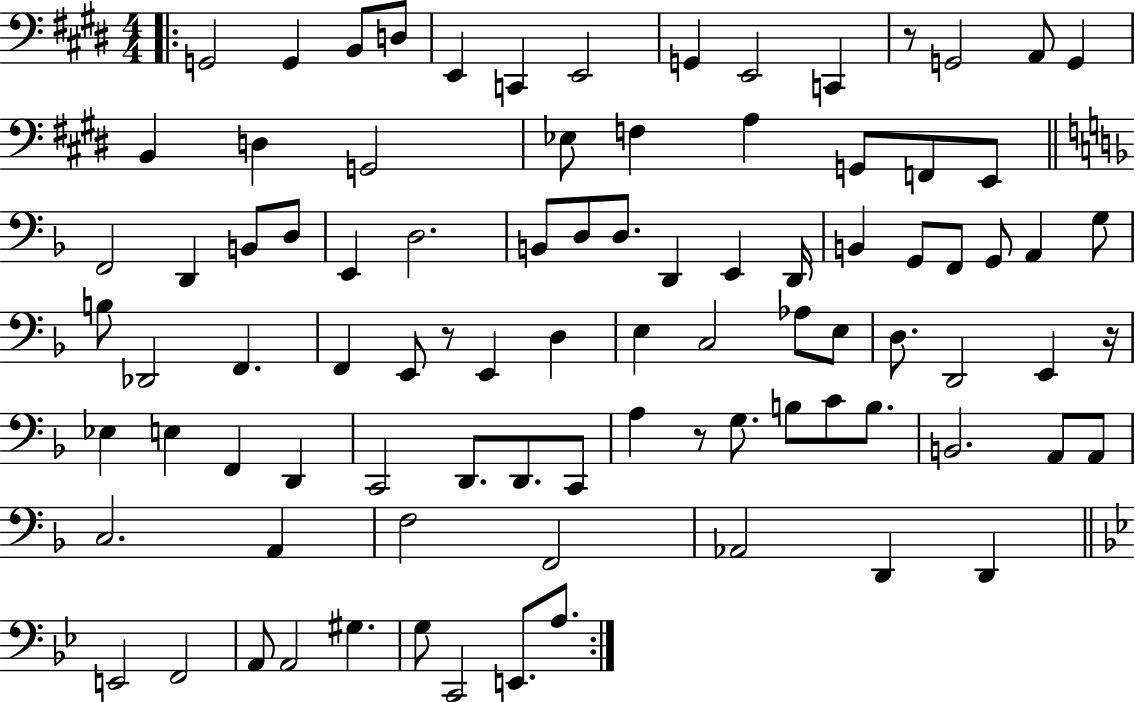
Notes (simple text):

G2/h G2/q B2/e D3/e E2/q C2/q E2/h G2/q E2/h C2/q R/e G2/h A2/e G2/q B2/q D3/q G2/h Eb3/e F3/q A3/q G2/e F2/e E2/e F2/h D2/q B2/e D3/e E2/q D3/h. B2/e D3/e D3/e. D2/q E2/q D2/s B2/q G2/e F2/e G2/e A2/q G3/e B3/e Db2/h F2/q. F2/q E2/e R/e E2/q D3/q E3/q C3/h Ab3/e E3/e D3/e. D2/h E2/q R/s Eb3/q E3/q F2/q D2/q C2/h D2/e. D2/e. C2/e A3/q R/e G3/e. B3/e C4/e B3/e. B2/h. A2/e A2/e C3/h. A2/q F3/h F2/h Ab2/h D2/q D2/q E2/h F2/h A2/e A2/h G#3/q. G3/e C2/h E2/e. A3/e.